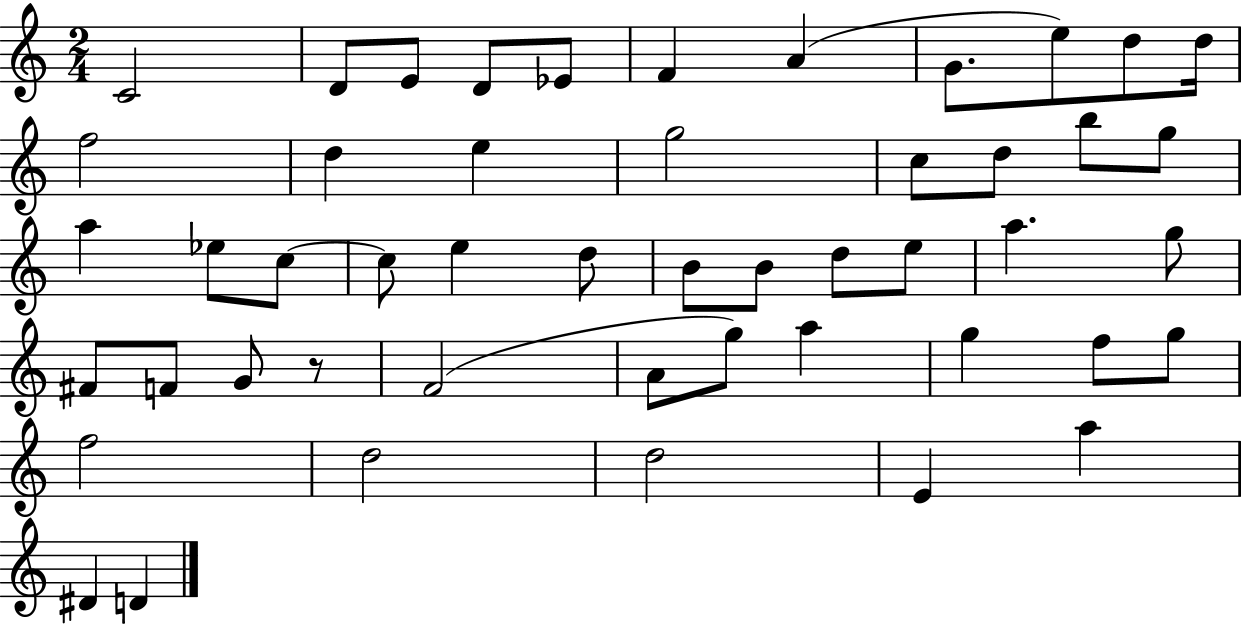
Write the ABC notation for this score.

X:1
T:
M:2/4
L:1/8
K:C
C4 | D E D _E | F2 (A2 | G3/2 e) d d/2 |
f4 | d2 e2 | g4 | c d b g |
a2 _e c- | c e2 d | B B d e | a3 g |
^F =F G z | (F4 | A g) a2 | g2 f g |
f4 | d4 | d4 | E2 a2 |
^D2 =D2 |]